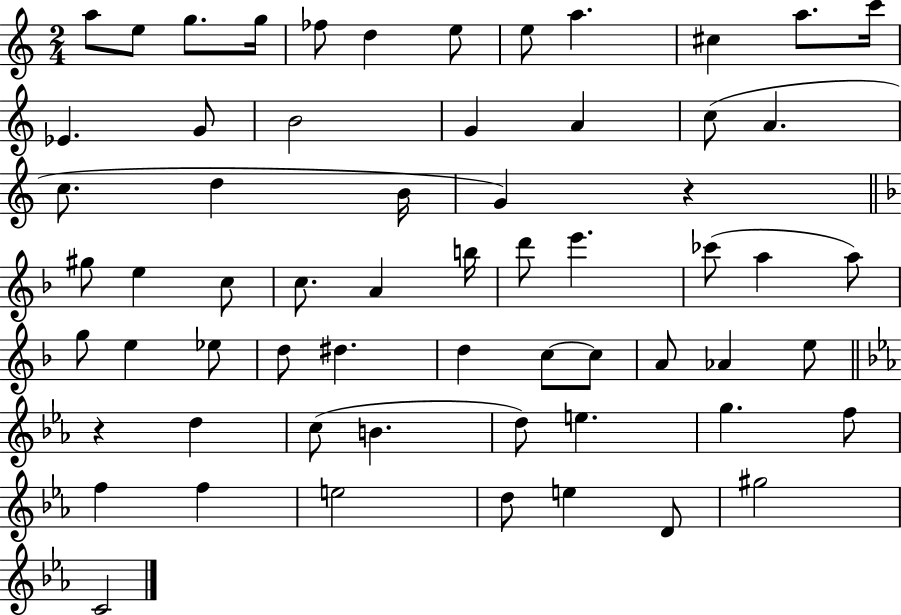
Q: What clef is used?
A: treble